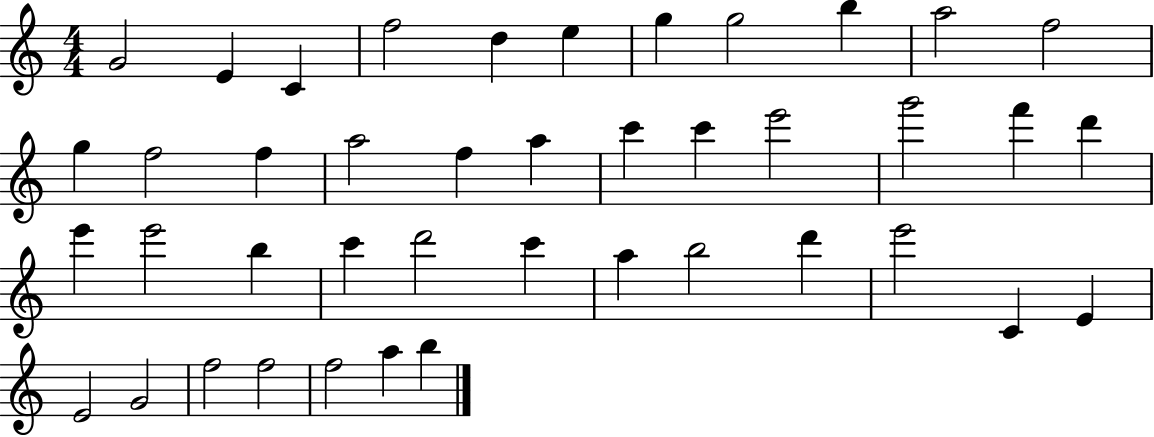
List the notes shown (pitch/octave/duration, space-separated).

G4/h E4/q C4/q F5/h D5/q E5/q G5/q G5/h B5/q A5/h F5/h G5/q F5/h F5/q A5/h F5/q A5/q C6/q C6/q E6/h G6/h F6/q D6/q E6/q E6/h B5/q C6/q D6/h C6/q A5/q B5/h D6/q E6/h C4/q E4/q E4/h G4/h F5/h F5/h F5/h A5/q B5/q